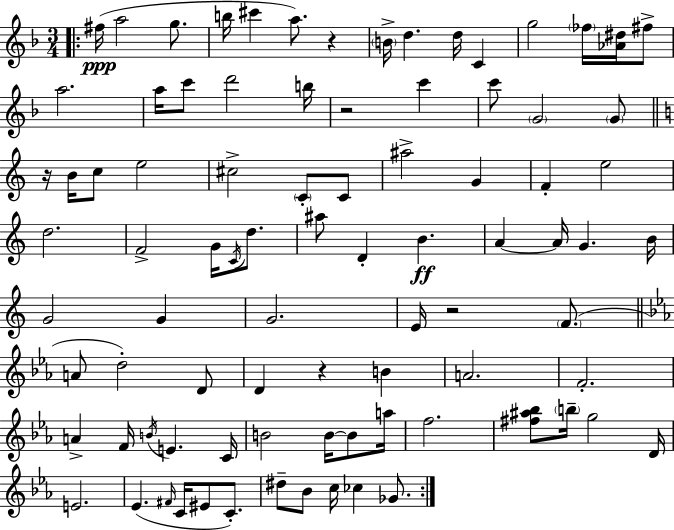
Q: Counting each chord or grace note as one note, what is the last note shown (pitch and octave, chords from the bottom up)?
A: Gb4